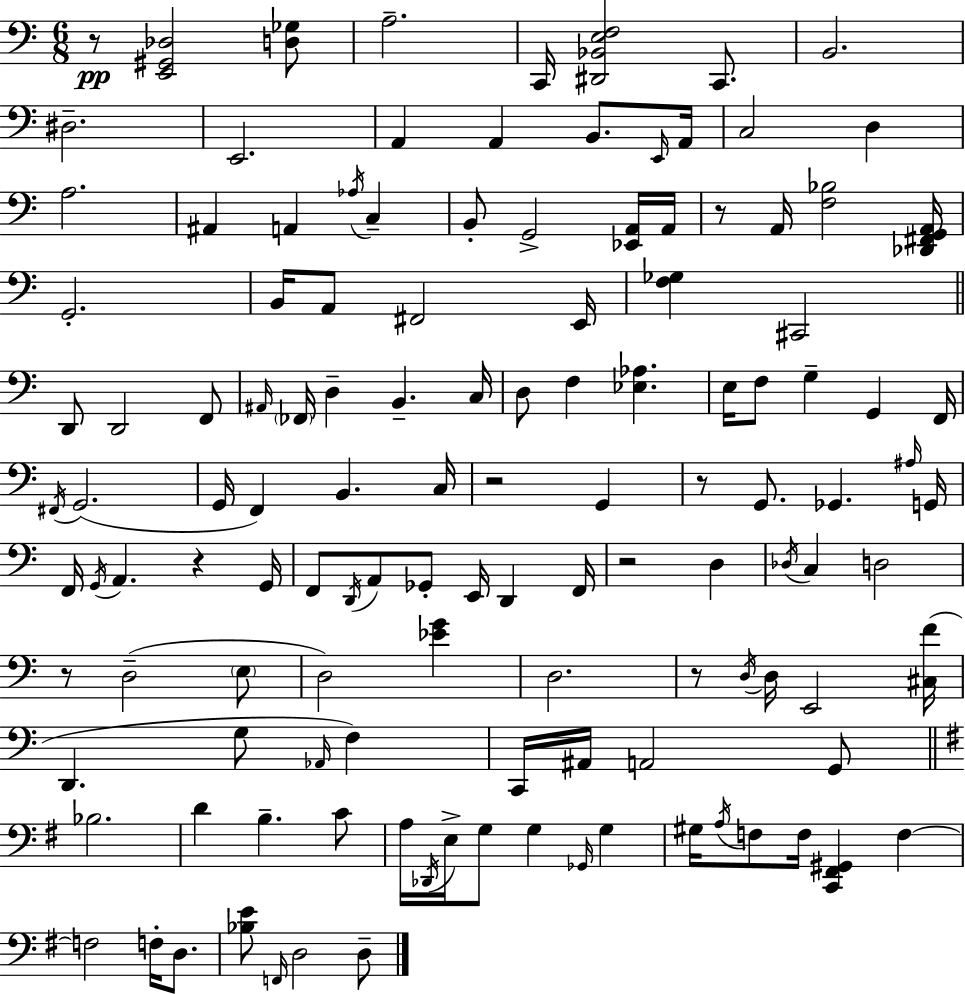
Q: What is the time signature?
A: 6/8